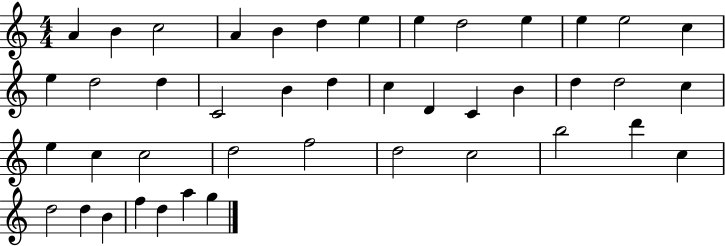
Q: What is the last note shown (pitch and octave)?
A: G5